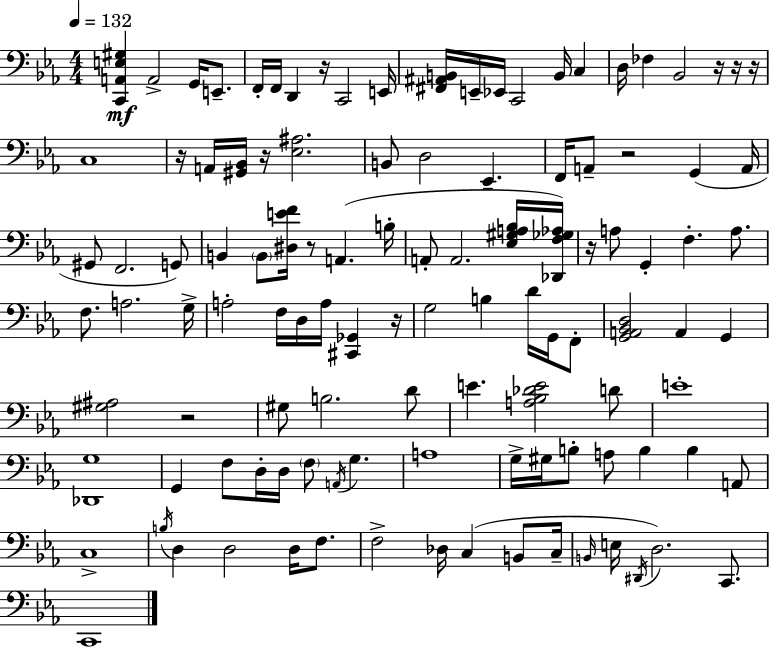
X:1
T:
M:4/4
L:1/8
Q:1/4=132
K:Cm clef=bass
!mf![C,,=A,,=E,^G,]2 !accent!=A,,4 =G,,/2 !tenuto!=E,,3/2 | .F,,/2 F,,/2 D,,2 z/2 C,,4 =E,,/2 | [^F,,^A,,=B,,]/2 !tenuto!=E,,/2 _E,,/2 C,,4 =B,,/2 C,2 | D,/2 _F,2 B,,4 z/2 z/2 z/2 |
C,8 | z/2 =A,,/2 [^G,,B,,]/2 z/2 [E,^A,]6 | =B,, D,4 !tenuto!E,,3 | F,,/2 !tenuto!=A,, z4 (G,,2 =A,,/2 |
^G,, F,,6 =G,,) | =B,,2 =B,, [^D,=EF]/2 z (=A,,3 .=B,/2 | .=A,, =A,,6 [E,^G,=A,B,]/2 [_D,,F,_G,_A,]/2) | z/2 =A, .G,,2 .F,3 =A,3/2 |
F,3/2 =A,6 !accent!G,/2 | .=A,4 F,/2 D,/2 =A,/2 [^C,,_G,,]2 z/2 | G,4 =B,2 D/2 G,,/2 .F,, | [G,,=A,,B,,D,]4 =A,,2 G,,2 |
[^G,^A,]4 z4 | ^G, =B,6 D | =E3 [=A,B,_D=E]4 =D | .=E8 |
[_D,,G,]8 | G,,2 F, .D,/2 D,/2 F, {/=A,,/2} G,3 | =A,8 | !accent!G,/2 ^G,/2 .=B, =A, =B,2 =B,2 =A,, |
!accent!C,8 | {/=B,/2} D,2 D,4 D,/2 F,3/2 | !accent!F,4 _D,/2 (C,2 =B,, !tenuto!C,/2 | {=B,,/2} =E,/2 {/^D,,/2} =D,6) C,,3/2 |
C,,8 |]